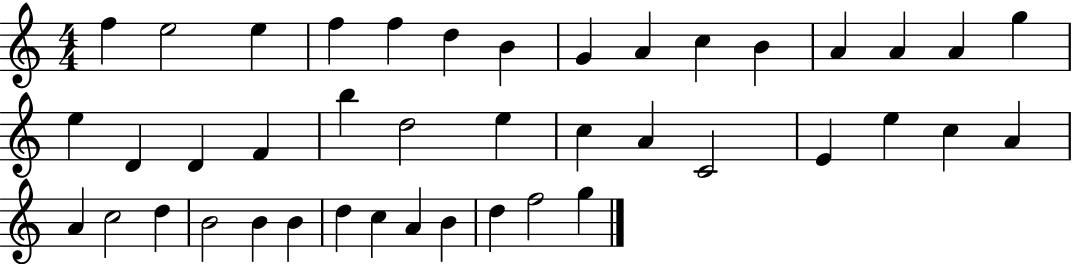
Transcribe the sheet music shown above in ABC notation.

X:1
T:
M:4/4
L:1/8
K:C
f2 e4 e2 | f2 f2 d2 B2 | G2 A2 c2 B2 | A2 A2 A2 g2 |
e2 D2 D2 F2 | b2 d4 e2 | c2 A2 C4 | E2 e2 c2 A2 |
A2 c4 d2 | B4 B2 B2 | d2 c2 A2 B2 | d2 f4 g2 |]